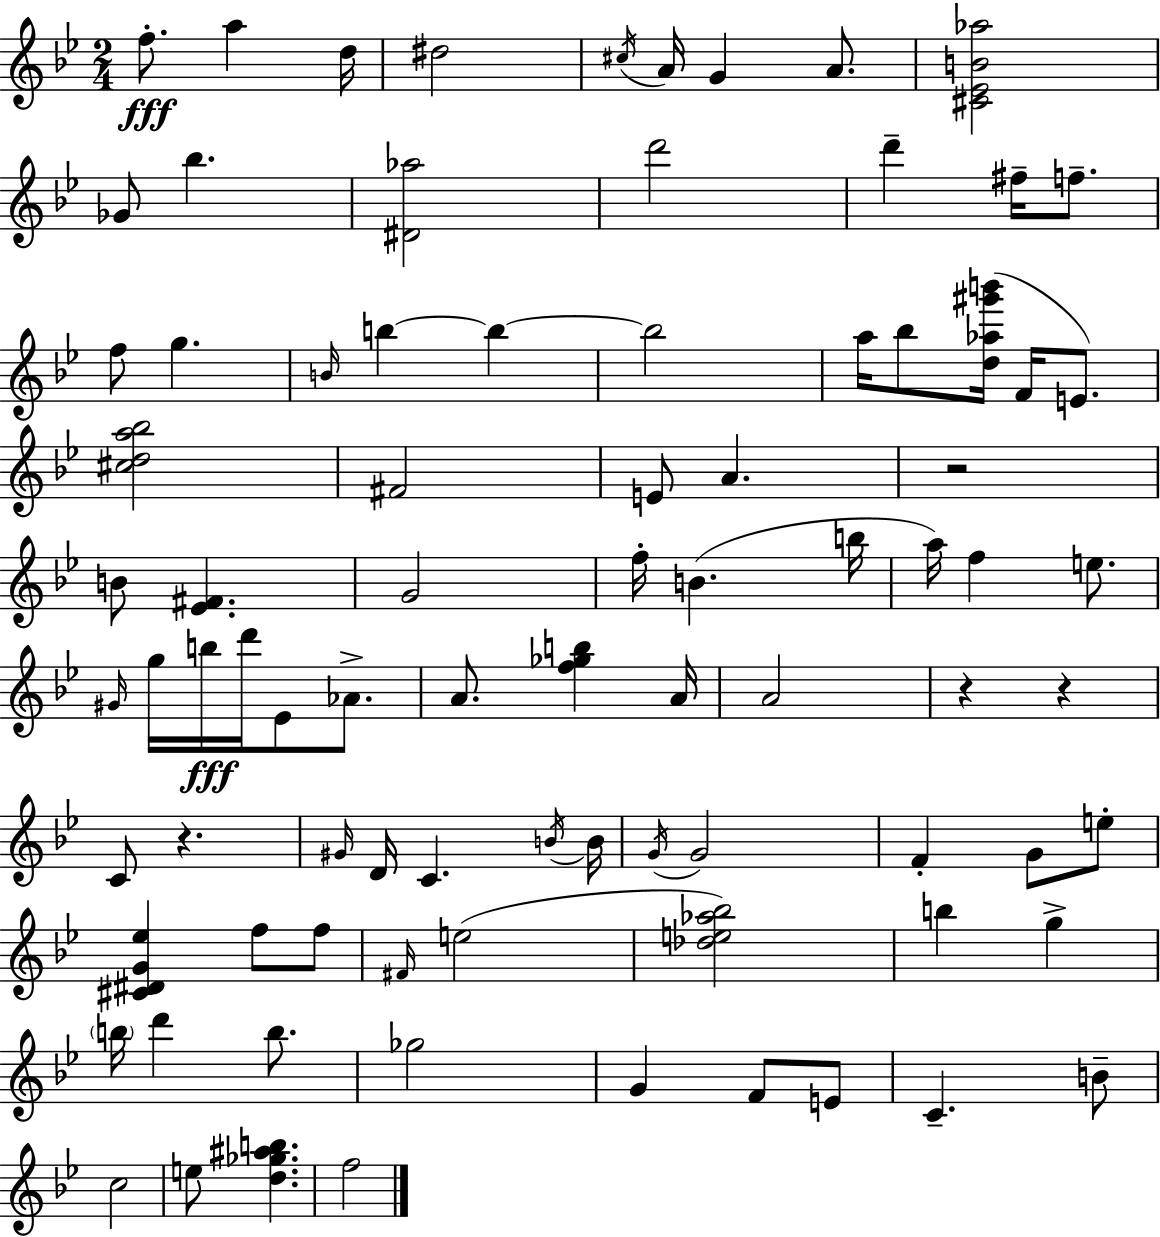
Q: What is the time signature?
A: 2/4